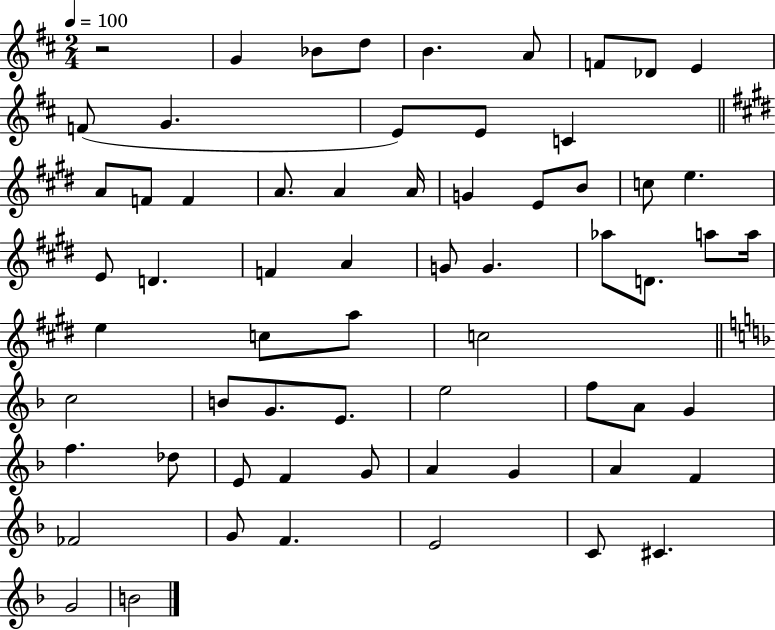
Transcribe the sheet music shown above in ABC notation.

X:1
T:
M:2/4
L:1/8
Q:1/4=100
K:D
z4 | G2 _B d | B3 A | =F _D E2 |
(=F G3 | E) E =C2 ||
K:E
A =F =F2 | A3/2 A2 A/2 | =G2 E B | =c e3 |
E =D3 | =F2 A2 | =G =G3 | _a =D3/2 =a =a/2 |
e2 =c a | =c4 ||
K:F
c4 | =B G3/2 E3/2 | e4 | f A G2 |
f3 _d | E F2 G | A2 G2 | A2 F2 |
_F4 | G F3 | E4 | C ^C3 |
G4 | =B4 |]